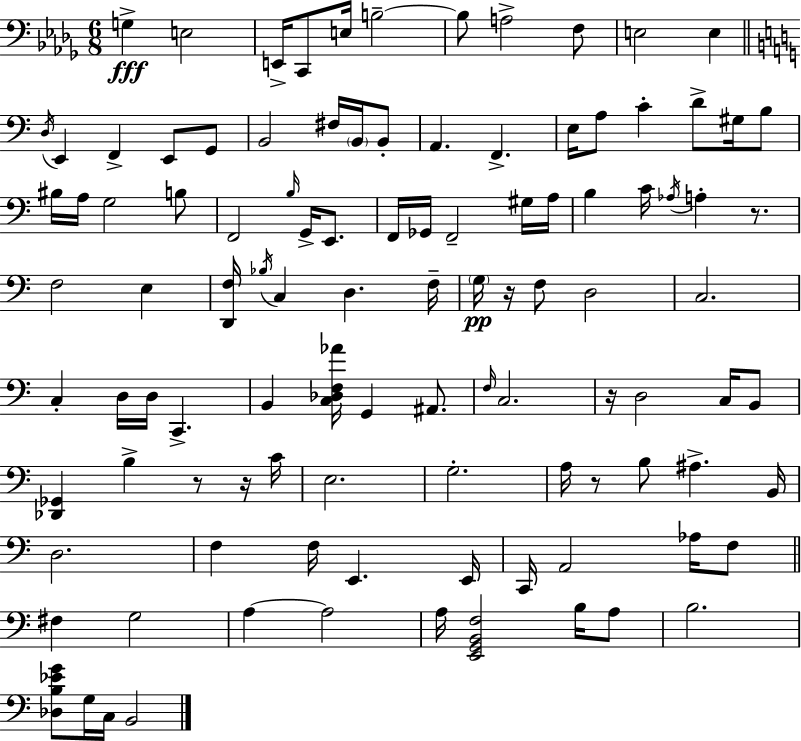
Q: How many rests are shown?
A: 6